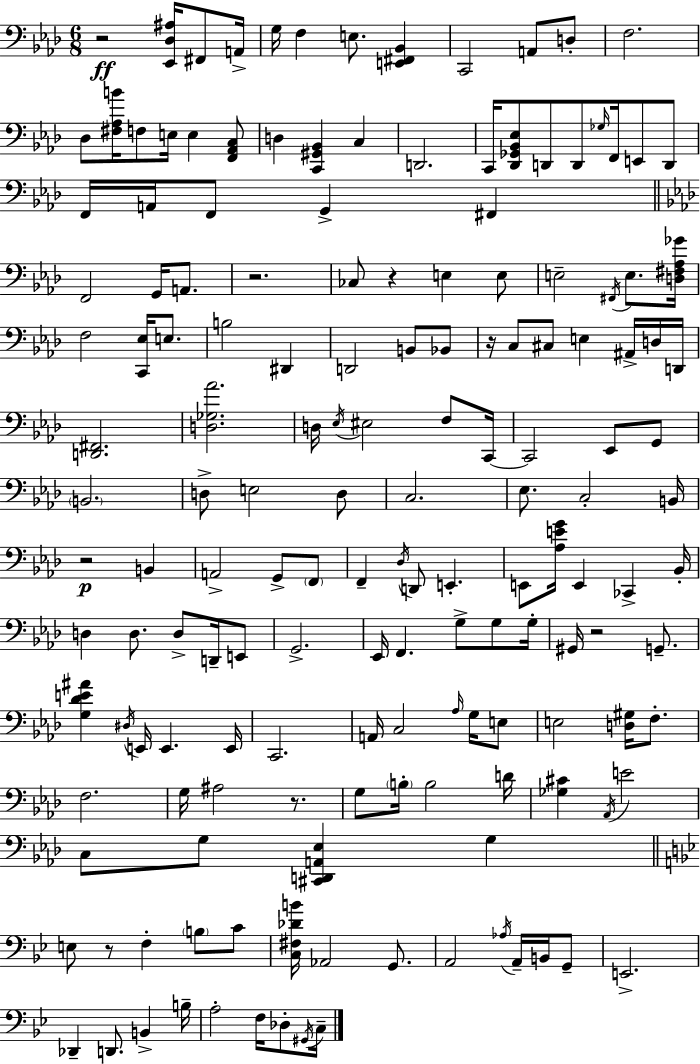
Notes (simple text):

R/h [Eb2,Db3,A#3]/s F#2/e A2/s G3/s F3/q E3/e. [E2,F#2,Bb2]/q C2/h A2/e D3/e F3/h. Db3/e [F#3,Ab3,B4]/s F3/e E3/s E3/q [F2,Ab2,C3]/e D3/q [C2,G#2,Bb2]/q C3/q D2/h. C2/s [Db2,Gb2,Bb2,Eb3]/e D2/e D2/e {Gb3/s} F2/s E2/e D2/e F2/s A2/s F2/e G2/q F#2/q F2/h G2/s A2/e. R/h. Cb3/e R/q E3/q E3/e E3/h {F#2/s} E3/e. [D3,F#3,Ab3,Gb4]/s F3/h [C2,Eb3]/s E3/e. B3/h D#2/q D2/h B2/e Bb2/e R/s C3/e C#3/e E3/q A#2/s D3/s D2/s [D2,F#2]/h. [D3,Gb3,Ab4]/h. D3/s {Eb3/s} E#3/h F3/e C2/s C2/h Eb2/e G2/e B2/h. D3/e E3/h D3/e C3/h. Eb3/e. C3/h B2/s R/h B2/q A2/h G2/e F2/e F2/q {Db3/s} D2/e E2/q. E2/e [Ab3,E4,G4]/s E2/q Cb2/q Bb2/s D3/q D3/e. D3/e D2/s E2/e G2/h. Eb2/s F2/q. G3/e G3/e G3/s G#2/s R/h G2/e. [G3,Db4,E4,A#4]/q {D#3/s} E2/s E2/q. E2/s C2/h. A2/s C3/h {Ab3/s} G3/s E3/e E3/h [D3,G#3]/s F3/e. F3/h. G3/s A#3/h R/e. G3/e B3/s B3/h D4/s [Gb3,C#4]/q {Ab2/s} E4/h C3/e G3/e [C#2,D2,A2,Eb3]/q G3/q E3/e R/e F3/q B3/e C4/e [C3,F#3,Db4,B4]/s Ab2/h G2/e. A2/h {Ab3/s} A2/s B2/s G2/e E2/h. Db2/q D2/e. B2/q B3/s A3/h F3/s Db3/e {G#2/s} C3/s